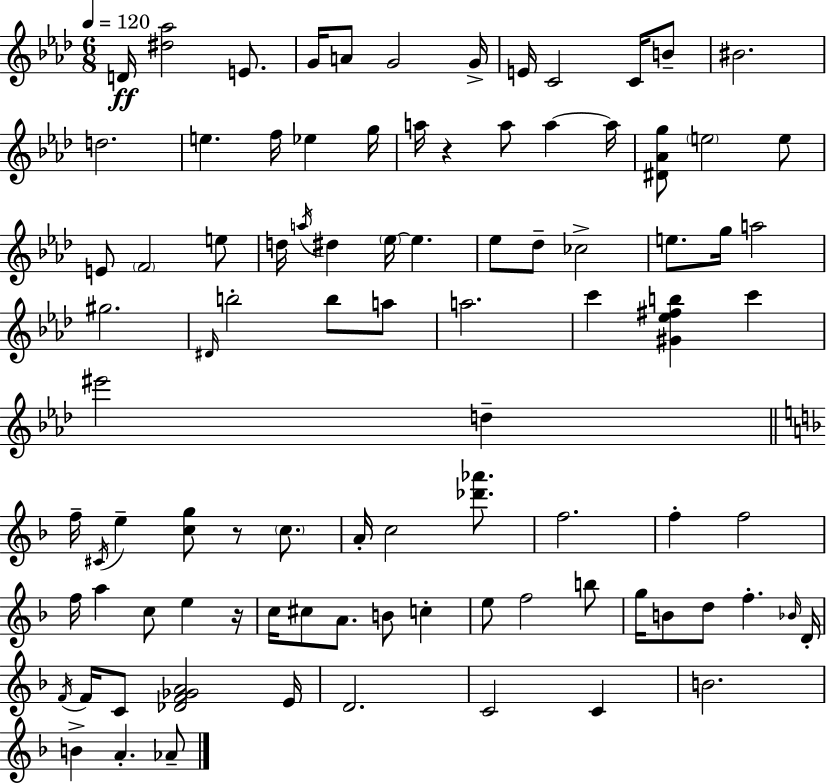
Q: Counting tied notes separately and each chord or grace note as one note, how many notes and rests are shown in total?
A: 93